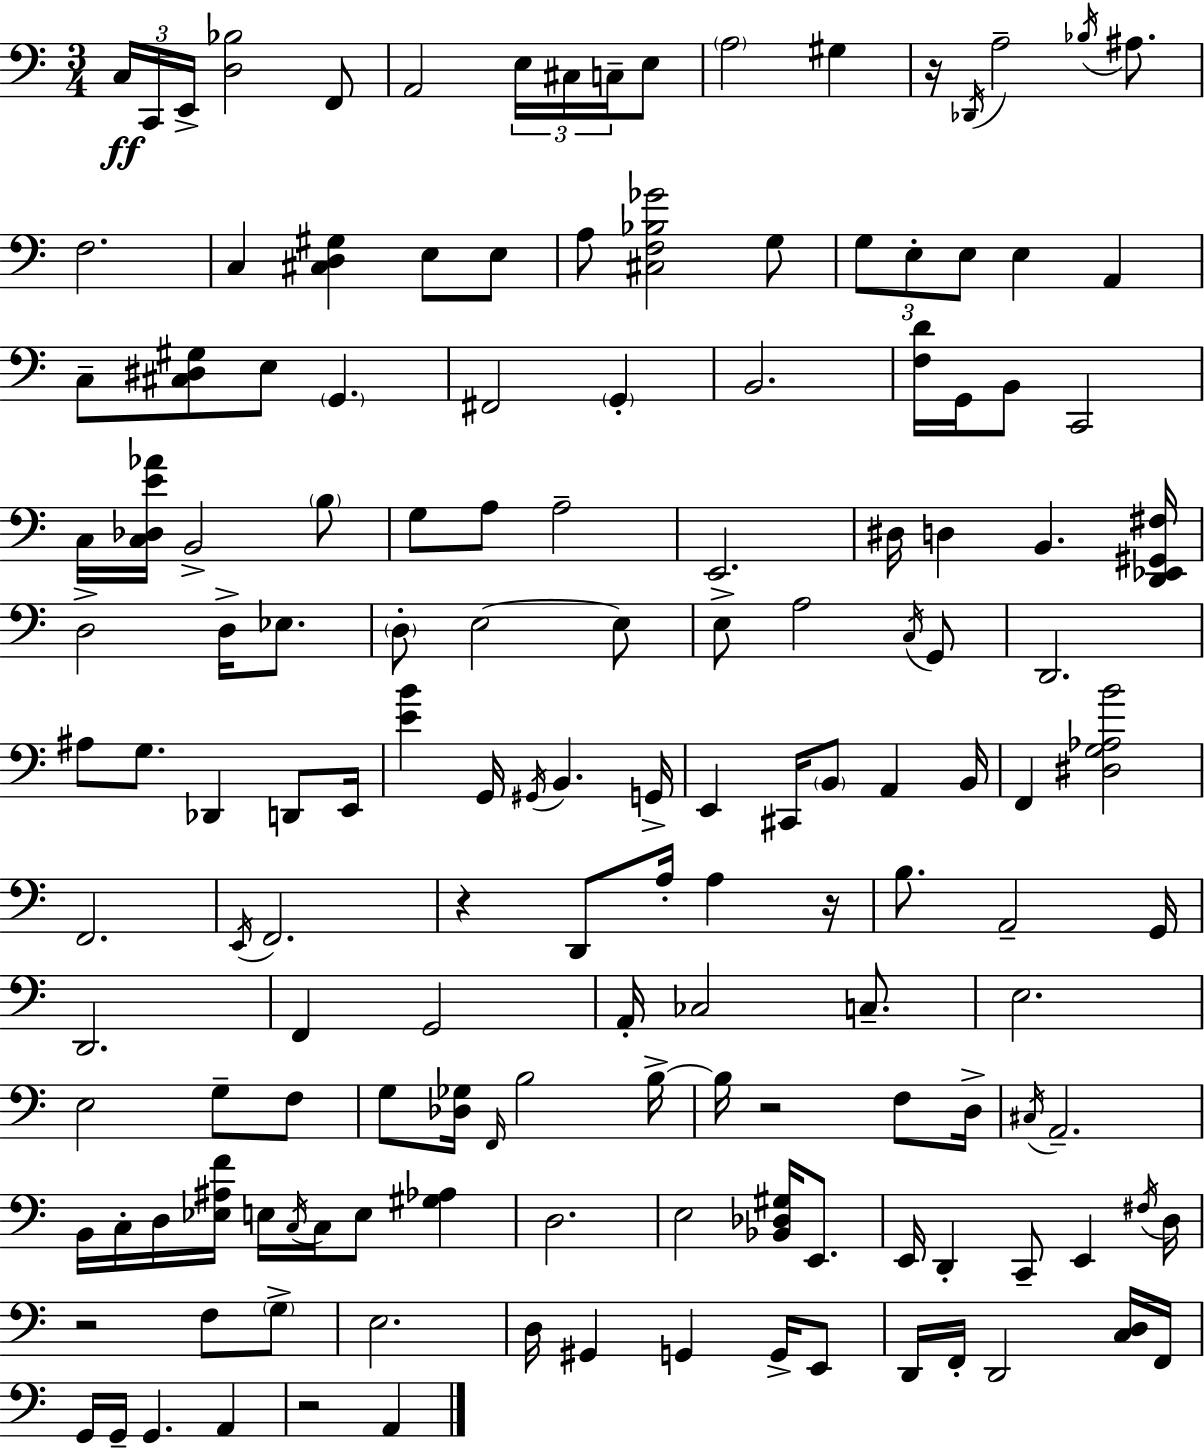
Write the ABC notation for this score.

X:1
T:
M:3/4
L:1/8
K:Am clef=bass
(3!ff!C,/2 C,,/2 !accent!E,,/2 [D,_B,]4 F,, | A,,4 (3E,/2 ^C,/2 !tenuto!=C,/2 E, | A,4 ^G,2 | z/2 {/_D,,/2} !tenuto!A,4 {/_B,/2} ^A,3/2 |
F,6 | C,2 [^C,D,^G,]2 E, E, | A, [^C,F,_B,_G]4 =G, | (3G, .E, E, E,2 A,,2 |
!tenuto!C, [^C,^D,^G,] E, =G,,3 | ^F,,4 .G,,2 | B,,6 | [F,D]/2 G,,/2 B,, C,,4 |
C,/2 [C,_D,E_A]/2 !accent!B,,4 B, | G, A, !tenuto!A,4 | E,,6 | ^D,/2 =D,2 B,,3 [=D,,_E,,^G,,^F,]/2 |
!accent!D,4 !accent!D,/2 _E,3/2 | .D, E,4- E, | !accent!E, A,4 {/C,/2} G,, | D,,6 |
^A, G,3/2 _D,,2 =D,, E,,/2 | [EB]2 G,,/2 {/^G,,/2} B,,3 !accent!=G,,/2 | E,,2 ^C,,/2 B,, A,,2 B,,/2 | F,,2 [^D,G,_A,B]4 |
F,,6 | {/E,,/2} F,,6 | z2 D,, .A,/2 A,2 z/2 | B,3/2 !tenuto!A,,4 G,,/2 |
D,,6 | F,,2 G,,4 | .A,,/2 _C,4 !tenuto!=C,3/2 | E,6 |
E,4 !tenuto!G, F, | G, [_D,_G,]/2 {F,,/2} B,4 !accent!B,/2- | B,/2 z4 F, !accent!D,/2 | {/^C,/2} !tenuto!A,,6 |
B,,/2 .C,/2 D,/2 [_E,^A,F]/2 =E,/2 {/C,/2} C,/2 =E, [^G,_A,]2 | D,6 | E,4 [_B,,_D,^G,]/2 E,,3/2 | E,,/2 .D,,2 !tenuto!C,, E,,2 {/^F,/2} D,/2 |
z4 F, !accent!G, | E,6 | D,/2 ^G,,2 =G,,2 !accent!=G,,/2 E,, | D,,/2 .F,,/2 D,,4 [C,D,]/2 F,,/2 |
G,,/2 !tenuto!G,,/2 G,,3 A,,2 | z4 A,,2 |]